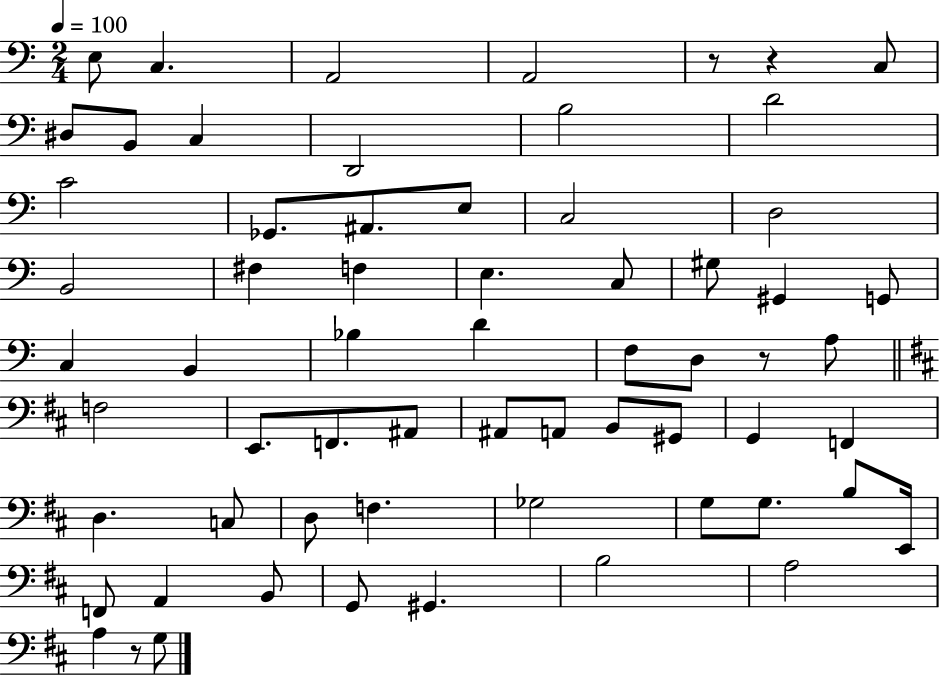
{
  \clef bass
  \numericTimeSignature
  \time 2/4
  \key c \major
  \tempo 4 = 100
  e8 c4. | a,2 | a,2 | r8 r4 c8 | \break dis8 b,8 c4 | d,2 | b2 | d'2 | \break c'2 | ges,8. ais,8. e8 | c2 | d2 | \break b,2 | fis4 f4 | e4. c8 | gis8 gis,4 g,8 | \break c4 b,4 | bes4 d'4 | f8 d8 r8 a8 | \bar "||" \break \key d \major f2 | e,8. f,8. ais,8 | ais,8 a,8 b,8 gis,8 | g,4 f,4 | \break d4. c8 | d8 f4. | ges2 | g8 g8. b8 e,16 | \break f,8 a,4 b,8 | g,8 gis,4. | b2 | a2 | \break a4 r8 g8 | \bar "|."
}